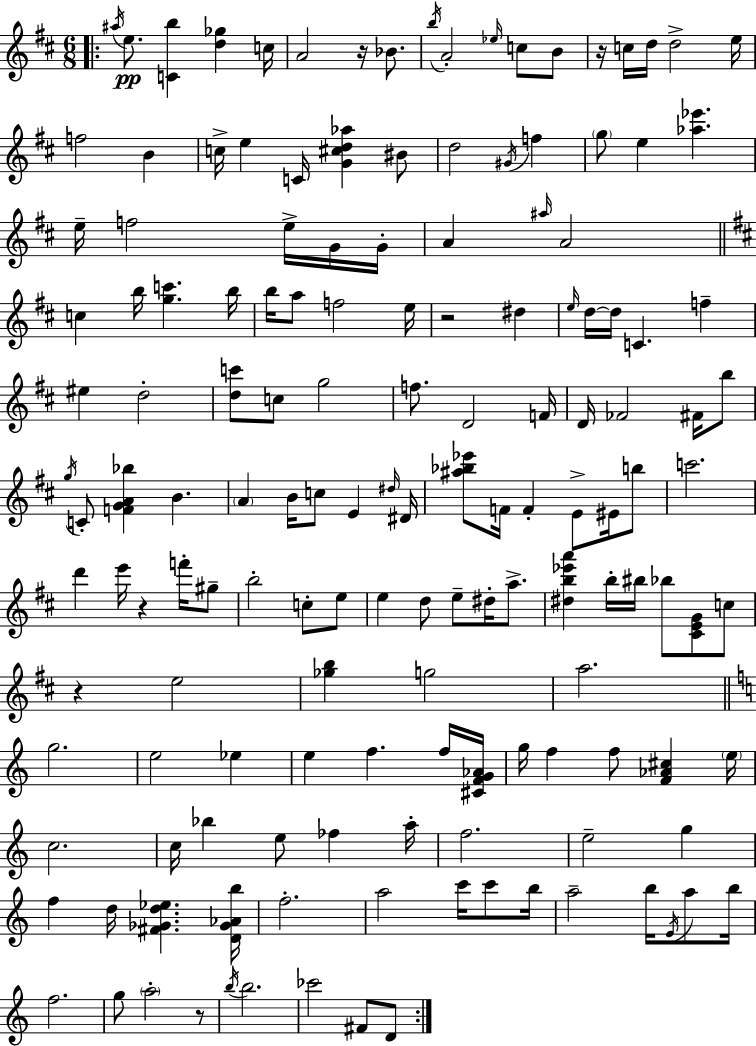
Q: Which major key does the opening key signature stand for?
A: D major